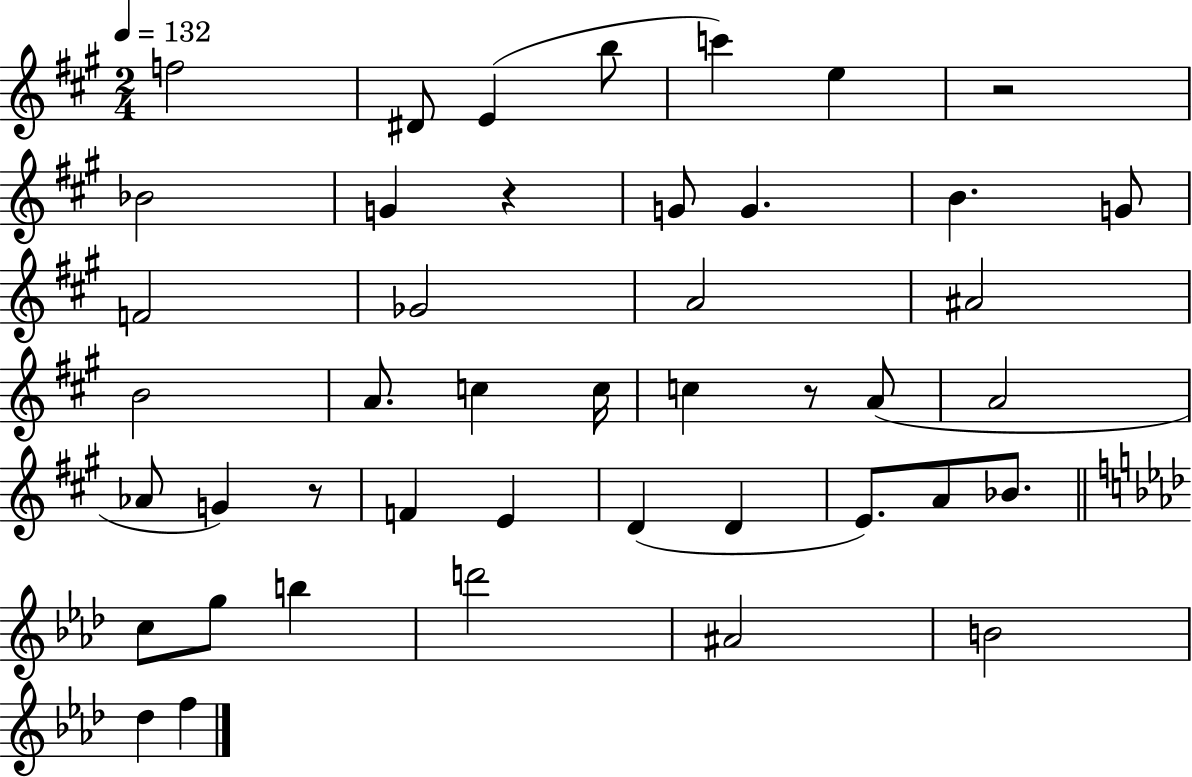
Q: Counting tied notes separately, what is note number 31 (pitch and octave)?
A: A4